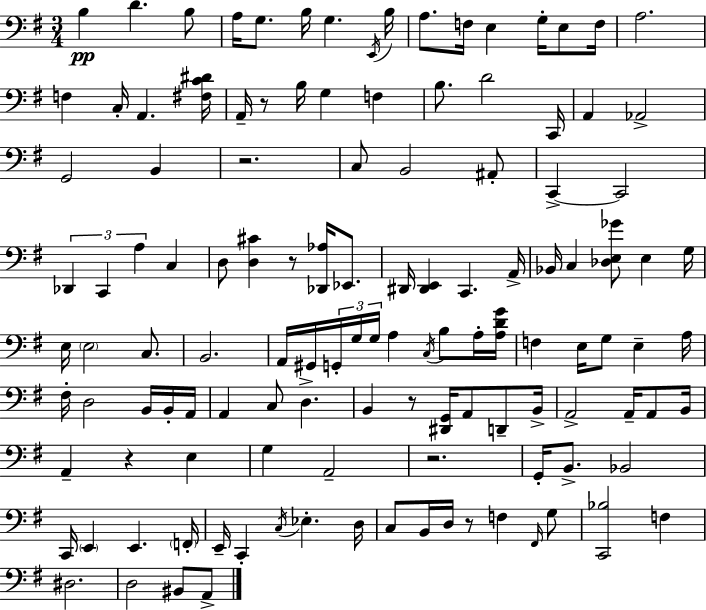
B3/q D4/q. B3/e A3/s G3/e. B3/s G3/q. {E2/s} B3/s A3/e. F3/s E3/q G3/s E3/e F3/s A3/h. F3/q C3/s A2/q. [F#3,C4,D#4]/s A2/s R/e B3/s G3/q F3/q B3/e. D4/h C2/s A2/q Ab2/h G2/h B2/q R/h. C3/e B2/h A#2/e C2/q C2/h 3(Db2/q C2/q A3/q) C3/q D3/e [D3,C#4]/q R/e [Db2,Ab3]/s Eb2/e. D#2/s [D#2,E2]/q C2/q. A2/s Bb2/s C3/q [Db3,E3,Gb4]/e E3/q G3/s E3/s E3/h C3/e. B2/h. A2/s G#2/s 3(G2/s G3/s G3/s) A3/q {C3/s} B3/e A3/s [A3,D4,G4]/s F3/q E3/s G3/e E3/q A3/s F#3/s D3/h B2/s B2/s A2/s A2/q C3/e D3/q. B2/q R/e [D#2,G2]/s A2/e D2/e B2/s A2/h A2/s A2/e B2/s A2/q R/q E3/q G3/q A2/h R/h. G2/s B2/e. Bb2/h C2/s E2/q E2/q. F2/s E2/s C2/q {C3/s} Eb3/q. D3/s C3/e B2/s D3/s R/e F3/q {F#2/s} G3/e [C2,Bb3]/h F3/q D#3/h. D3/h B#2/e A2/e